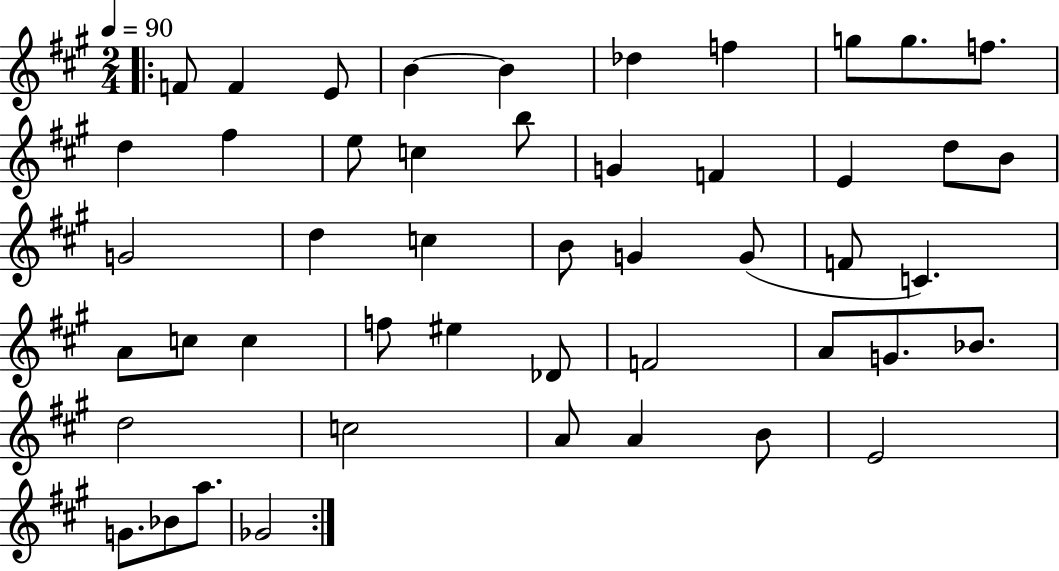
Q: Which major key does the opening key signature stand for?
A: A major